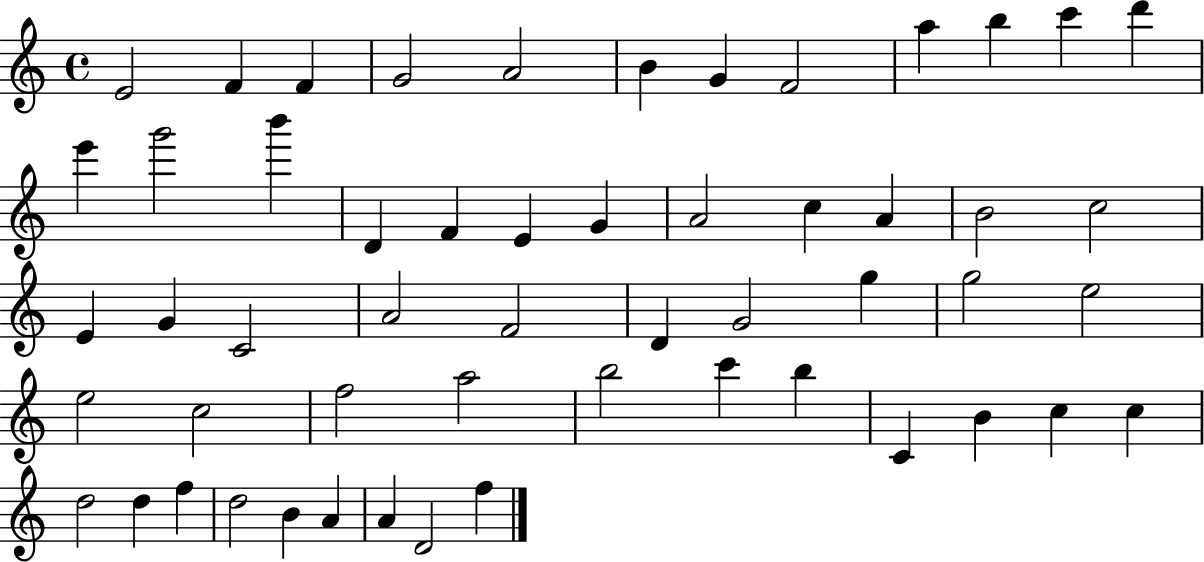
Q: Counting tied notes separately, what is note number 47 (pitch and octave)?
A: D5